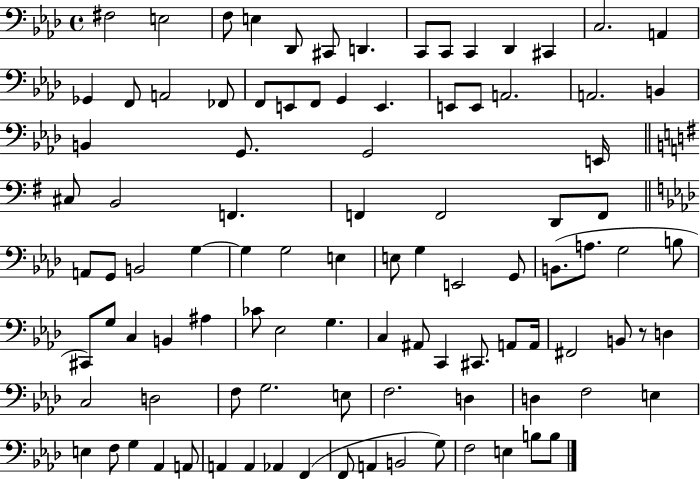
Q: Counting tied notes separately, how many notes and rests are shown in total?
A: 99